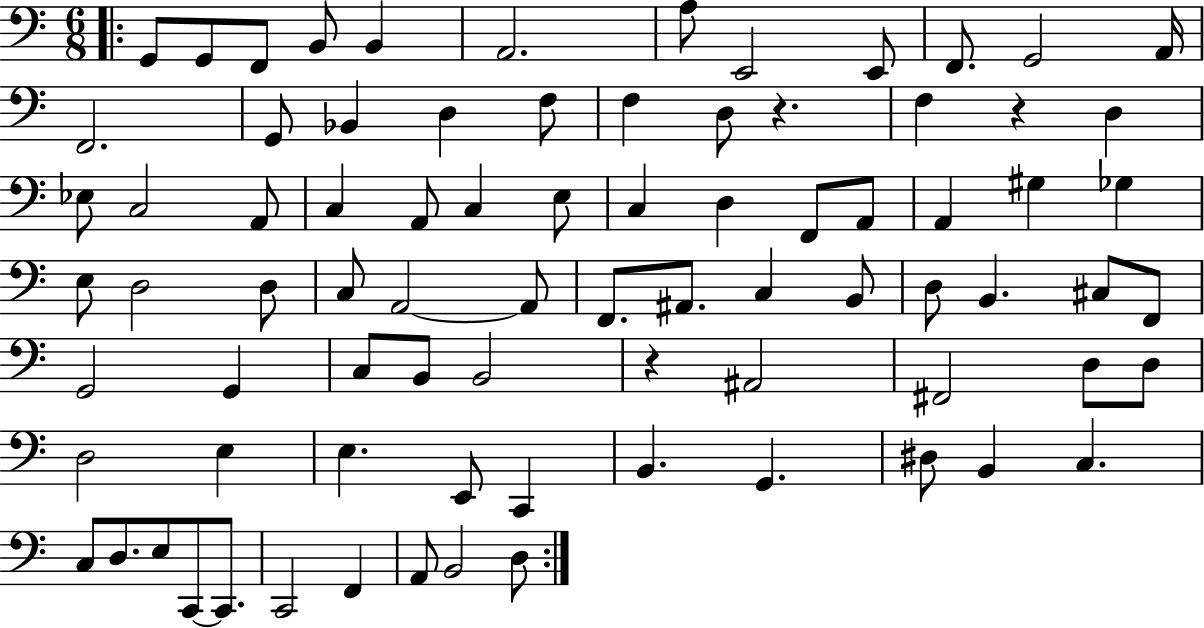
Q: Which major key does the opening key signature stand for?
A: C major